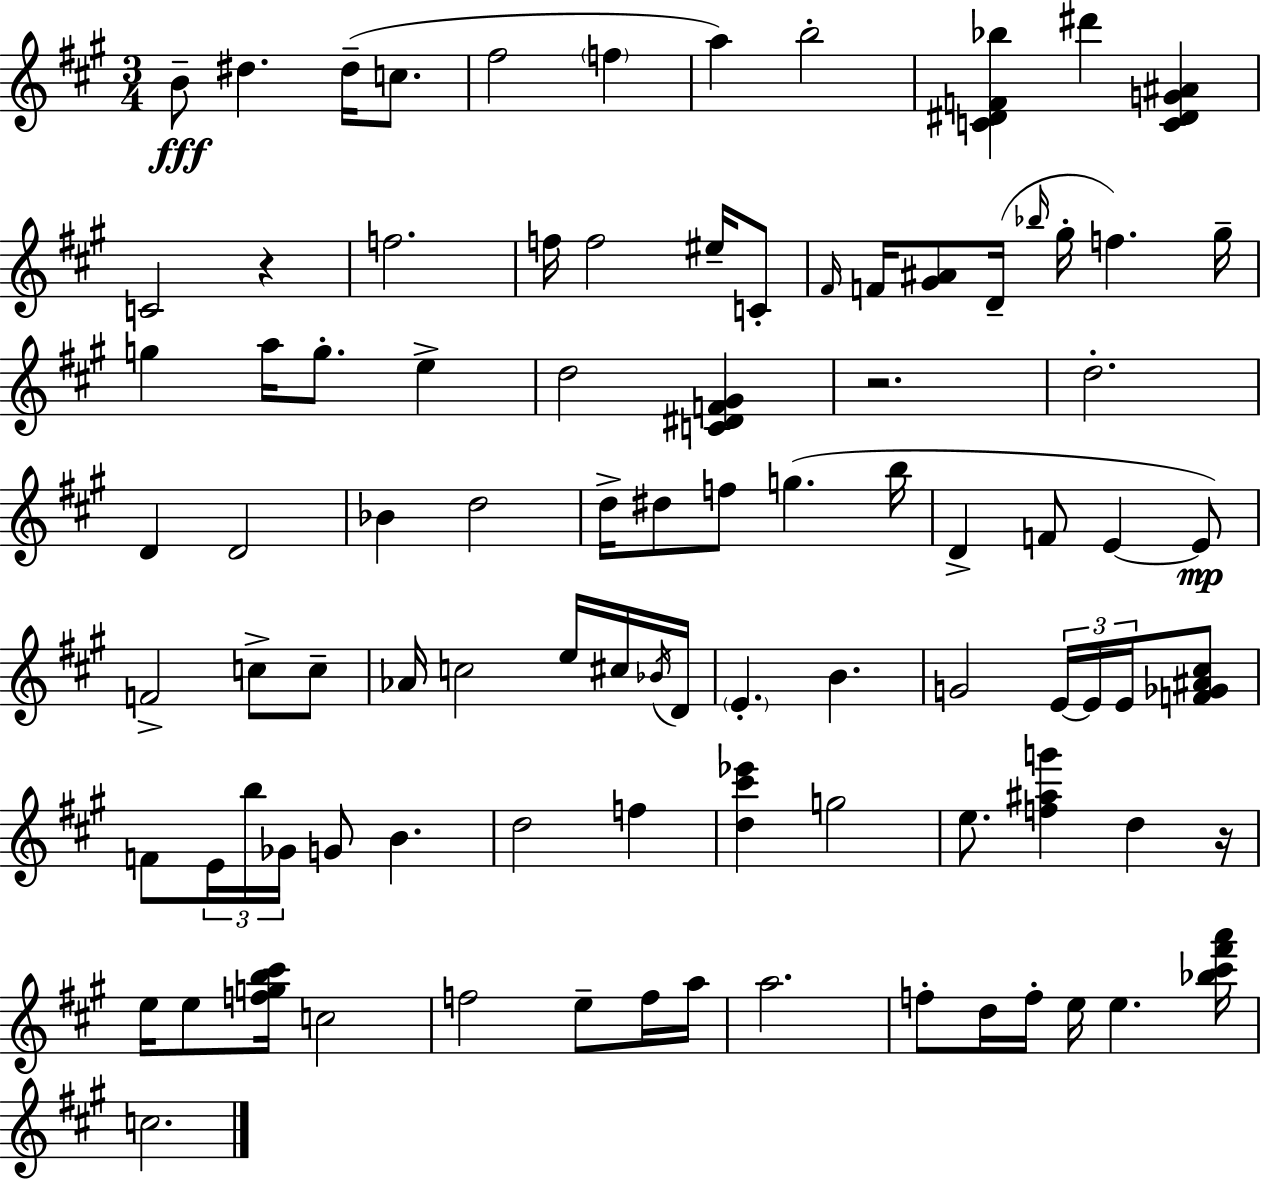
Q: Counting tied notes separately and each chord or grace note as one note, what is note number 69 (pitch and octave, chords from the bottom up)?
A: F5